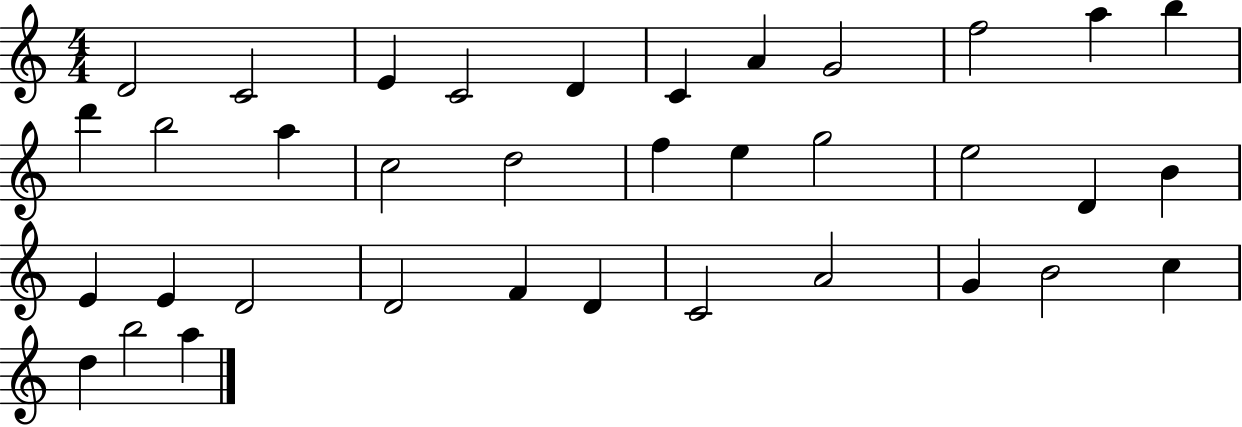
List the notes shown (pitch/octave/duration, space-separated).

D4/h C4/h E4/q C4/h D4/q C4/q A4/q G4/h F5/h A5/q B5/q D6/q B5/h A5/q C5/h D5/h F5/q E5/q G5/h E5/h D4/q B4/q E4/q E4/q D4/h D4/h F4/q D4/q C4/h A4/h G4/q B4/h C5/q D5/q B5/h A5/q